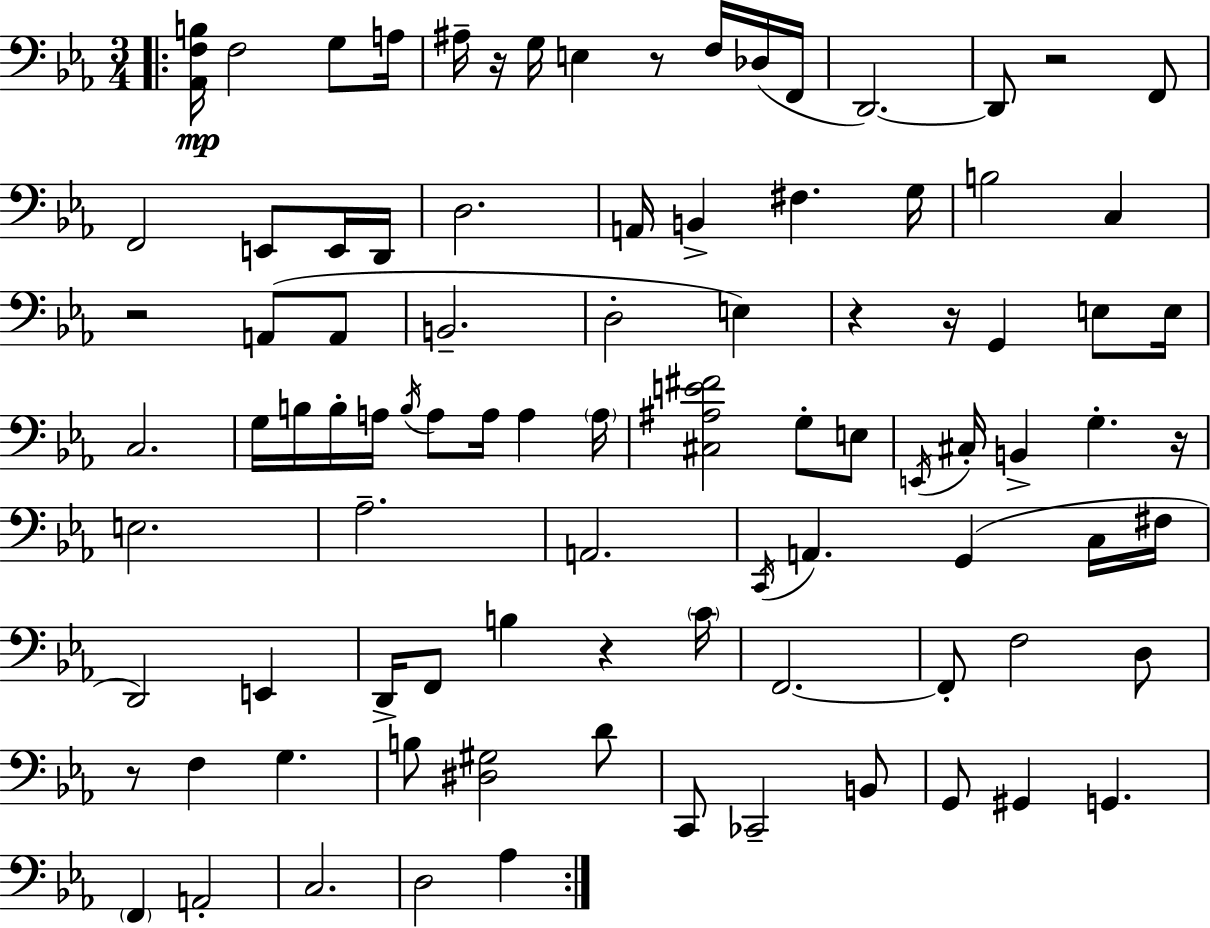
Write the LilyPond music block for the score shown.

{
  \clef bass
  \numericTimeSignature
  \time 3/4
  \key ees \major
  \repeat volta 2 { \bar ".|:" <aes, f b>16\mp f2 g8 a16 | ais16-- r16 g16 e4 r8 f16 des16( f,16 | d,2.~) | d,8 r2 f,8 | \break f,2 e,8 e,16 d,16 | d2. | a,16 b,4-> fis4. g16 | b2 c4 | \break r2 a,8( a,8 | b,2.-- | d2-. e4) | r4 r16 g,4 e8 e16 | \break c2. | g16 b16 b16-. a16 \acciaccatura { b16 } a8 a16 a4 \parenthesize a16 | <cis ais e' fis'>2 g8-. e8 | \acciaccatura { e,16 } cis16-. b,4-> g4.-. r16 | \break e2. | aes2.-- | a,2. | \acciaccatura { c,16 } a,4. g,4( c16 fis16 | \break d,2) e,4 | d,16-> f,8 b4 r4 \parenthesize c'16 | f,2.~ | f,8-. f2 d8 | \break r8 f4 g4. | b8 <dis gis>2 d'8 | c,8 ces,2-- b,8 | g,8 gis,4 g,4. | \break \parenthesize f,4 a,2-. | c2. | d2 aes4 | }
}